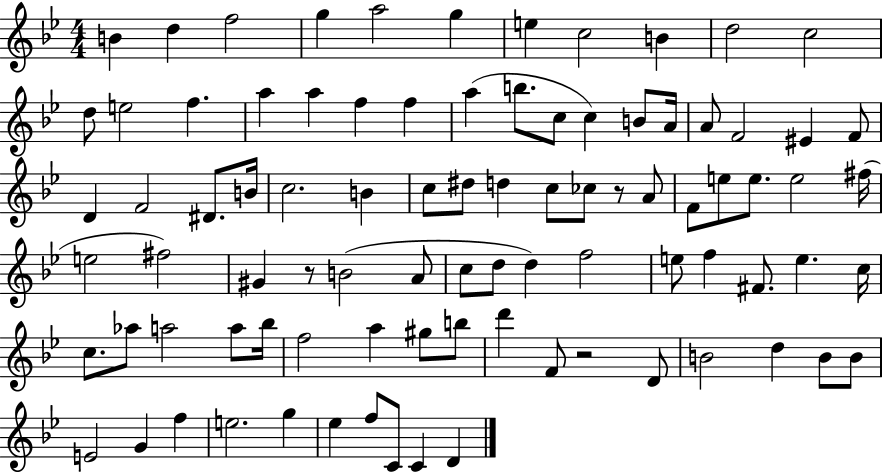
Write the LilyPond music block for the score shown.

{
  \clef treble
  \numericTimeSignature
  \time 4/4
  \key bes \major
  b'4 d''4 f''2 | g''4 a''2 g''4 | e''4 c''2 b'4 | d''2 c''2 | \break d''8 e''2 f''4. | a''4 a''4 f''4 f''4 | a''4( b''8. c''8 c''4) b'8 a'16 | a'8 f'2 eis'4 f'8 | \break d'4 f'2 dis'8. b'16 | c''2. b'4 | c''8 dis''8 d''4 c''8 ces''8 r8 a'8 | f'8 e''8 e''8. e''2 fis''16( | \break e''2 fis''2) | gis'4 r8 b'2( a'8 | c''8 d''8 d''4) f''2 | e''8 f''4 fis'8. e''4. c''16 | \break c''8. aes''8 a''2 a''8 bes''16 | f''2 a''4 gis''8 b''8 | d'''4 f'8 r2 d'8 | b'2 d''4 b'8 b'8 | \break e'2 g'4 f''4 | e''2. g''4 | ees''4 f''8 c'8 c'4 d'4 | \bar "|."
}